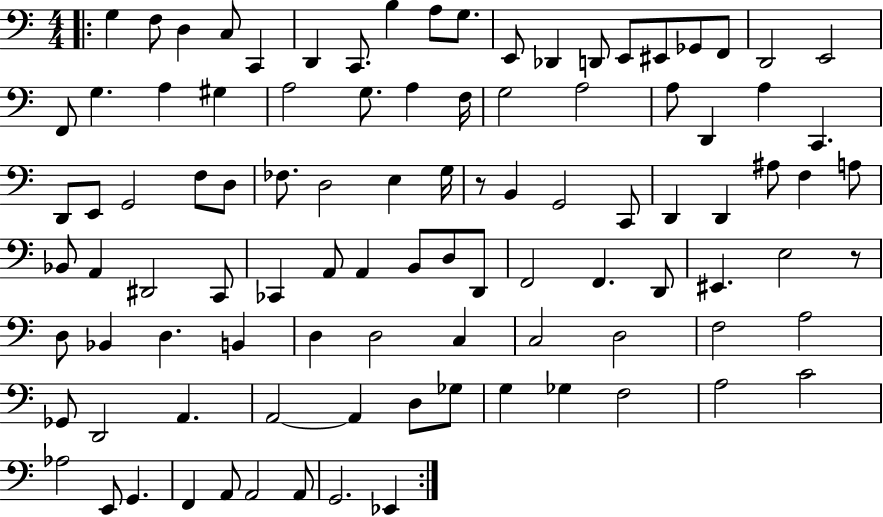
{
  \clef bass
  \numericTimeSignature
  \time 4/4
  \key c \major
  \repeat volta 2 { \bar ".|:" g4 f8 d4 c8 c,4 | d,4 c,8. b4 a8 g8. | e,8 des,4 d,8 e,8 eis,8 ges,8 f,8 | d,2 e,2 | \break f,8 g4. a4 gis4 | a2 g8. a4 f16 | g2 a2 | a8 d,4 a4 c,4. | \break d,8 e,8 g,2 f8 d8 | fes8. d2 e4 g16 | r8 b,4 g,2 c,8 | d,4 d,4 ais8 f4 a8 | \break bes,8 a,4 dis,2 c,8 | ces,4 a,8 a,4 b,8 d8 d,8 | f,2 f,4. d,8 | eis,4. e2 r8 | \break d8 bes,4 d4. b,4 | d4 d2 c4 | c2 d2 | f2 a2 | \break ges,8 d,2 a,4. | a,2~ a,4 d8 ges8 | g4 ges4 f2 | a2 c'2 | \break aes2 e,8 g,4. | f,4 a,8 a,2 a,8 | g,2. ees,4 | }
}